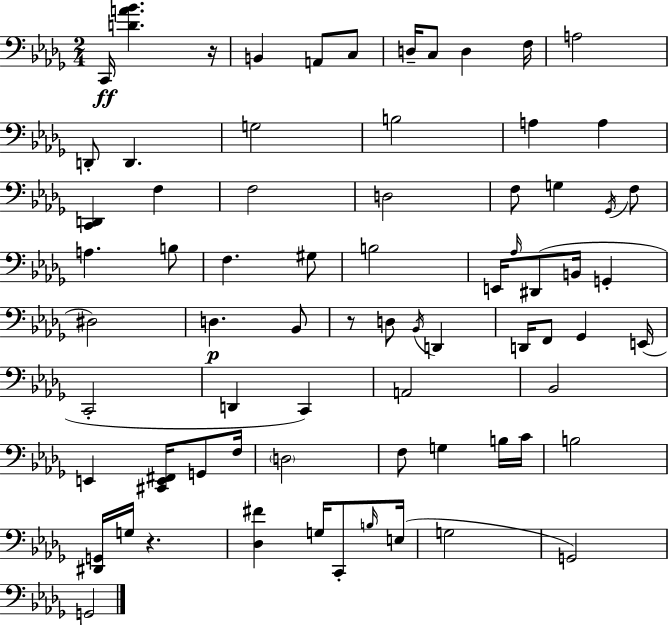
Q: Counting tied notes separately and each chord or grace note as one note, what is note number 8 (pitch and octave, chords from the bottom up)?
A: D3